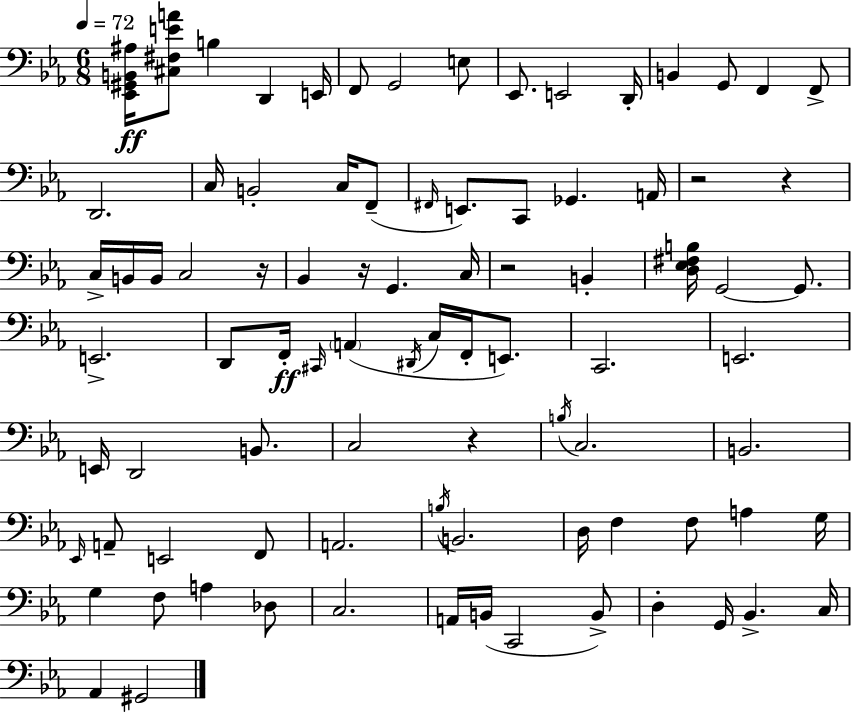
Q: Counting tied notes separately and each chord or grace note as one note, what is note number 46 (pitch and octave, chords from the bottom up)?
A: C2